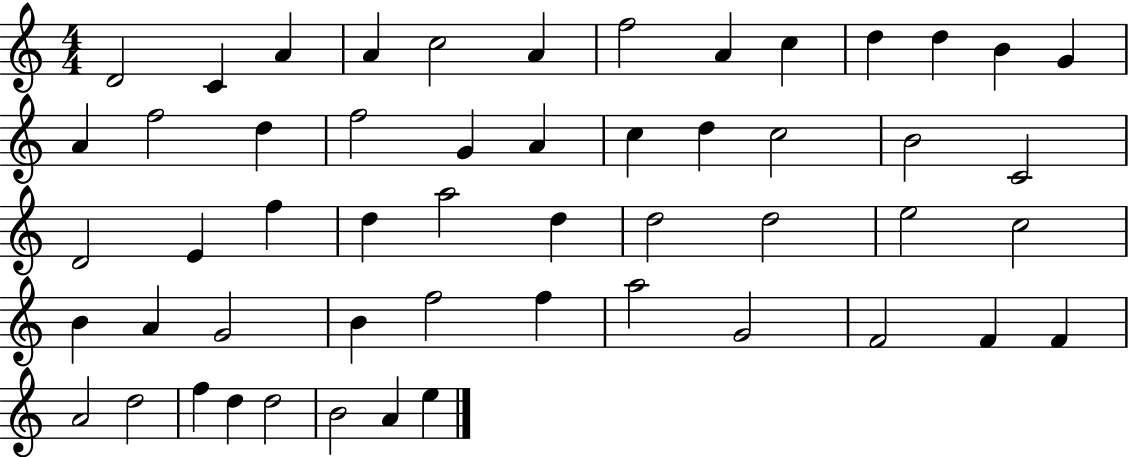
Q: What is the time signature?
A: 4/4